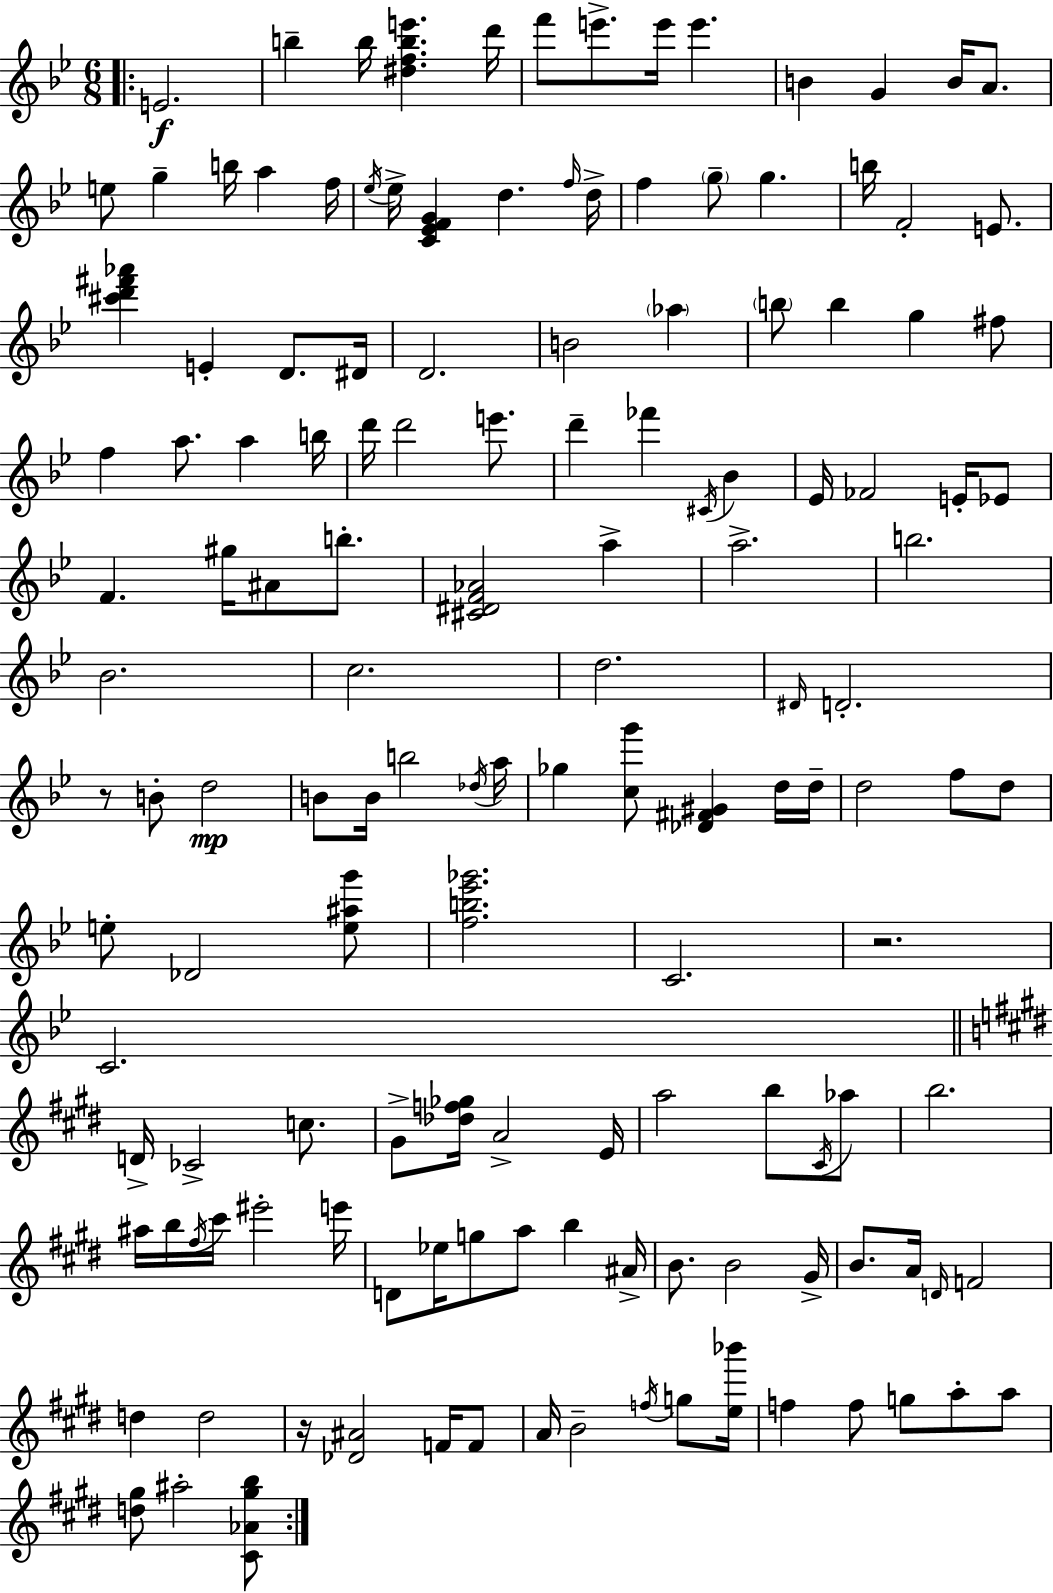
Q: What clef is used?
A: treble